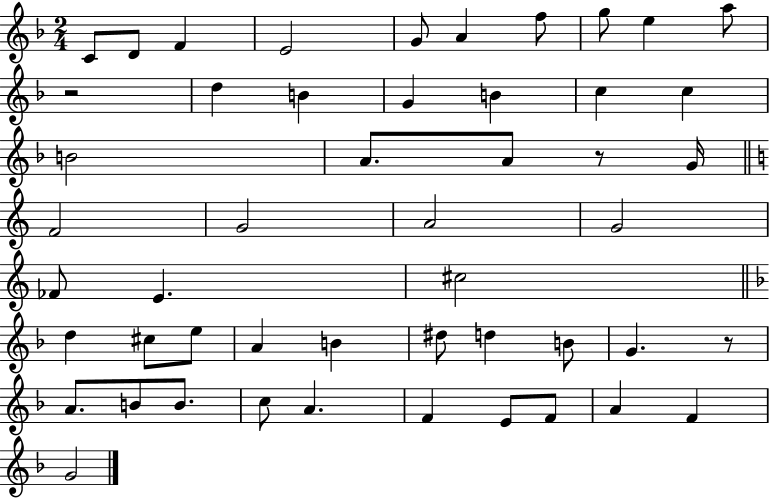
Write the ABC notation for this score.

X:1
T:
M:2/4
L:1/8
K:F
C D F2 | E4 | G A2 f | g e2 a |
z4 | d2 =B2 | G2 =B2 | c2 c2 |
=B4 | A3/2 A z G/2 ||
K:Am
F4 | G4 | A4 | G4 |
_F E3 | ^c4 ||
K:F
d2 ^c e | A2 =B2 | ^d =d2 =B | G3 z |
A3/2 =B =B3/2 | c A3 | F2 E F | A2 F2 |
G4 |]